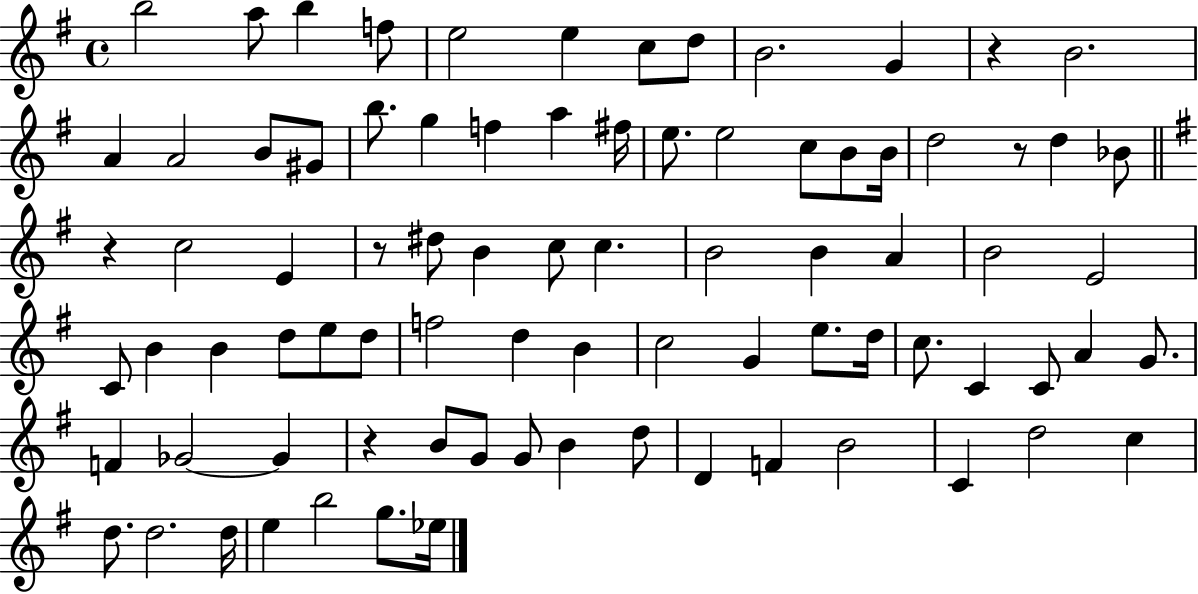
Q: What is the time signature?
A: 4/4